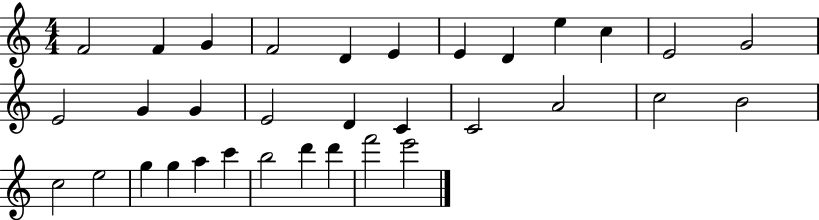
X:1
T:
M:4/4
L:1/8
K:C
F4 F2 G2 | F4 D2 E2 | E2 D2 e2 c2 | E4 G4 |
E4 G2 G2 | E4 D2 C2 | C4 A4 | c4 B4 |
c4 e4 | g2 g2 a2 c'2 | b4 d'2 d'2 | f'4 e'4 |]